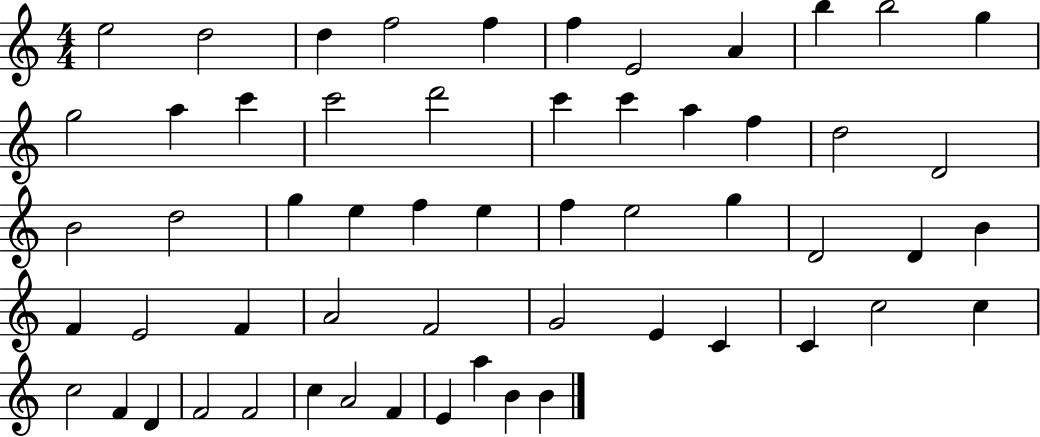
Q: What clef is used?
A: treble